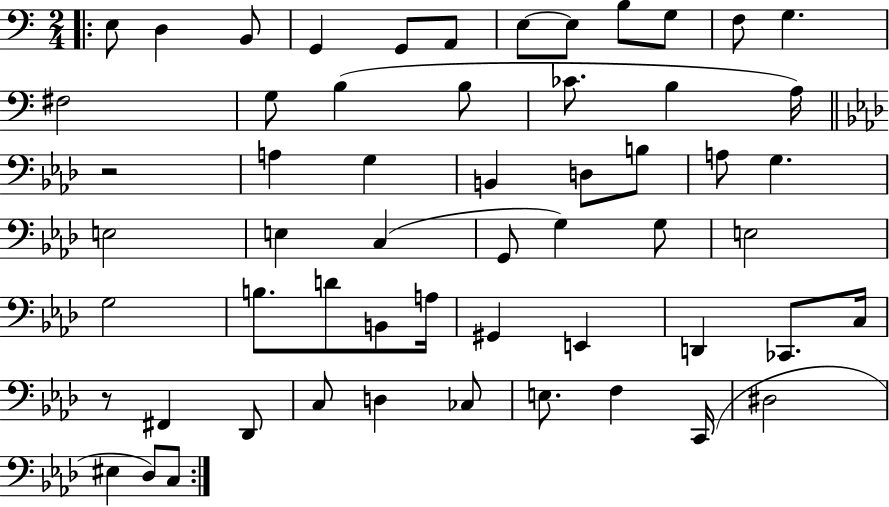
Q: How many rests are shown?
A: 2